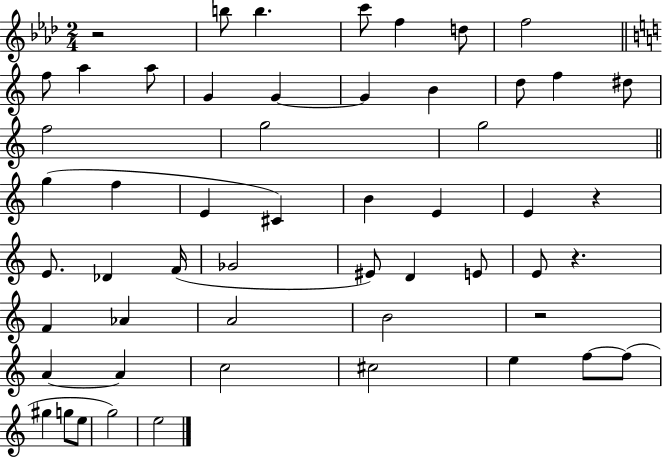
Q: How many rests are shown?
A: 4